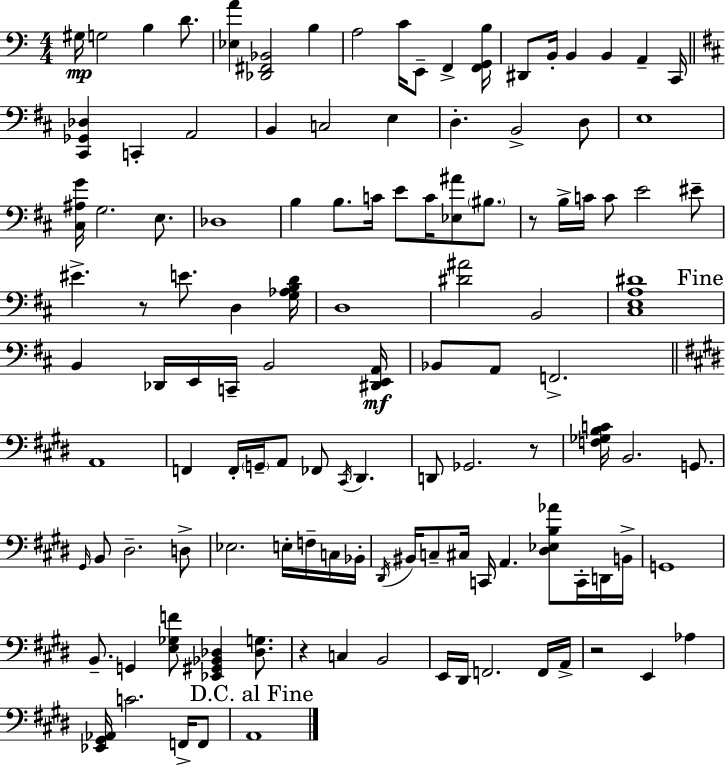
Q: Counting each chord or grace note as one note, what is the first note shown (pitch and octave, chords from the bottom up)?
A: G#3